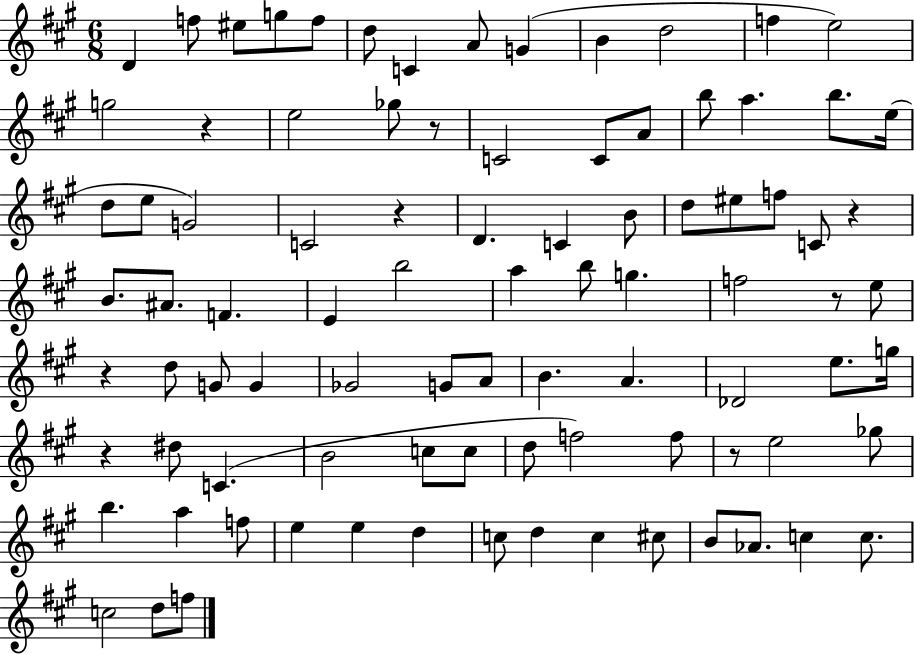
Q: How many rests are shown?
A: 8